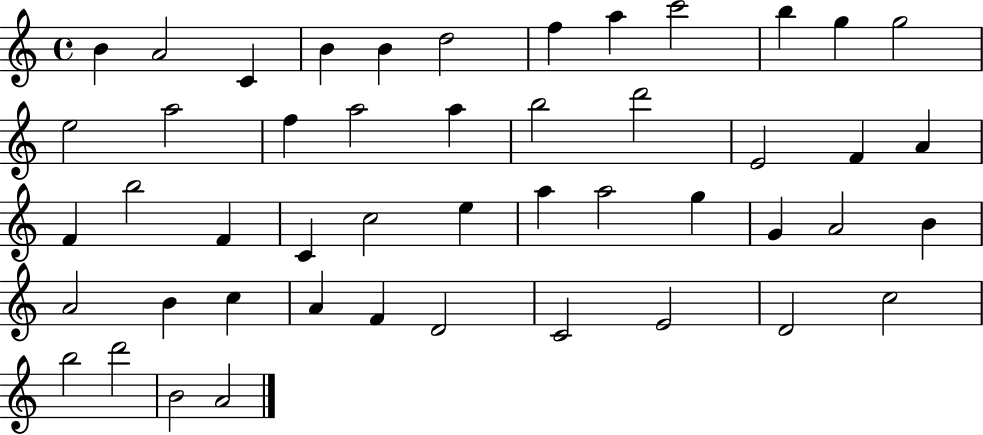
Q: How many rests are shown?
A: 0